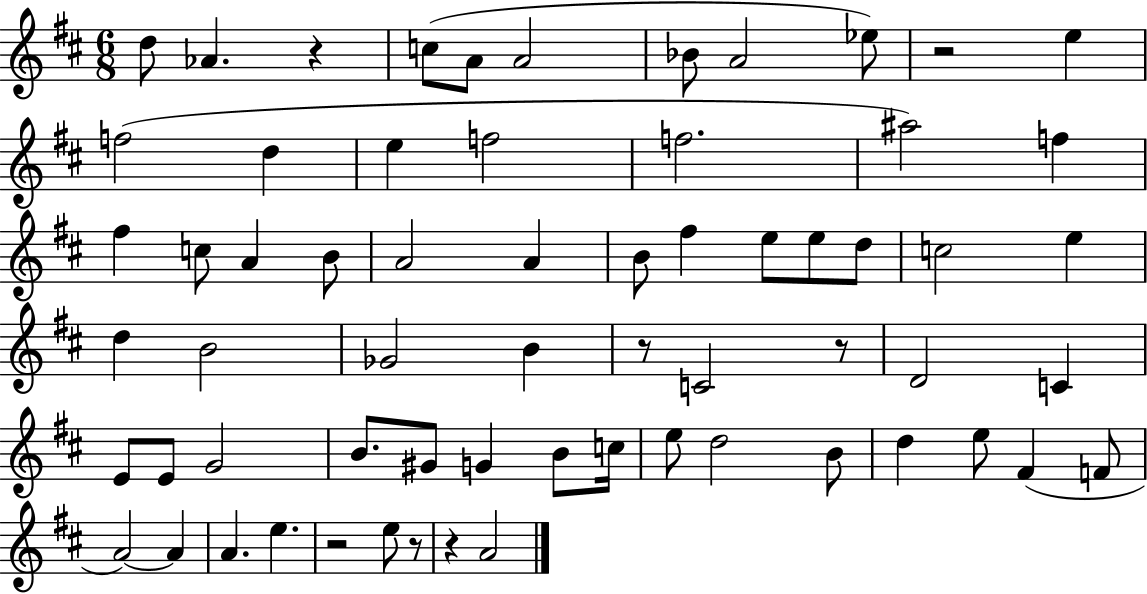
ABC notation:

X:1
T:
M:6/8
L:1/8
K:D
d _A3 z2 | (=c A A4 | _B A4 _e) | z4 e2 |
(=f4 d2 | e2 =f4 | =f6 | ^a4) =f2 |
f2 =c A2 B | A4 A2 | B f2 e e d | =c4 e2 |
d2 B4 | _G4 B2 | z =C4 z | D4 =C2 |
E E G4 | B3/2 ^G =G2 B =c/2 | e d4 B | d2 e (F2 =F |
A4-) A2 | A3 e3 | z4 e z | z2 A4 |]